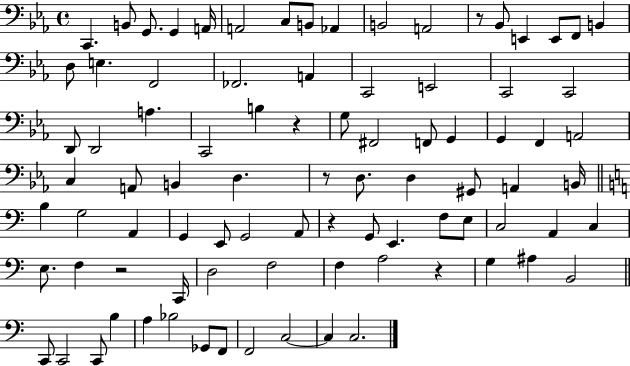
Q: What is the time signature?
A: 4/4